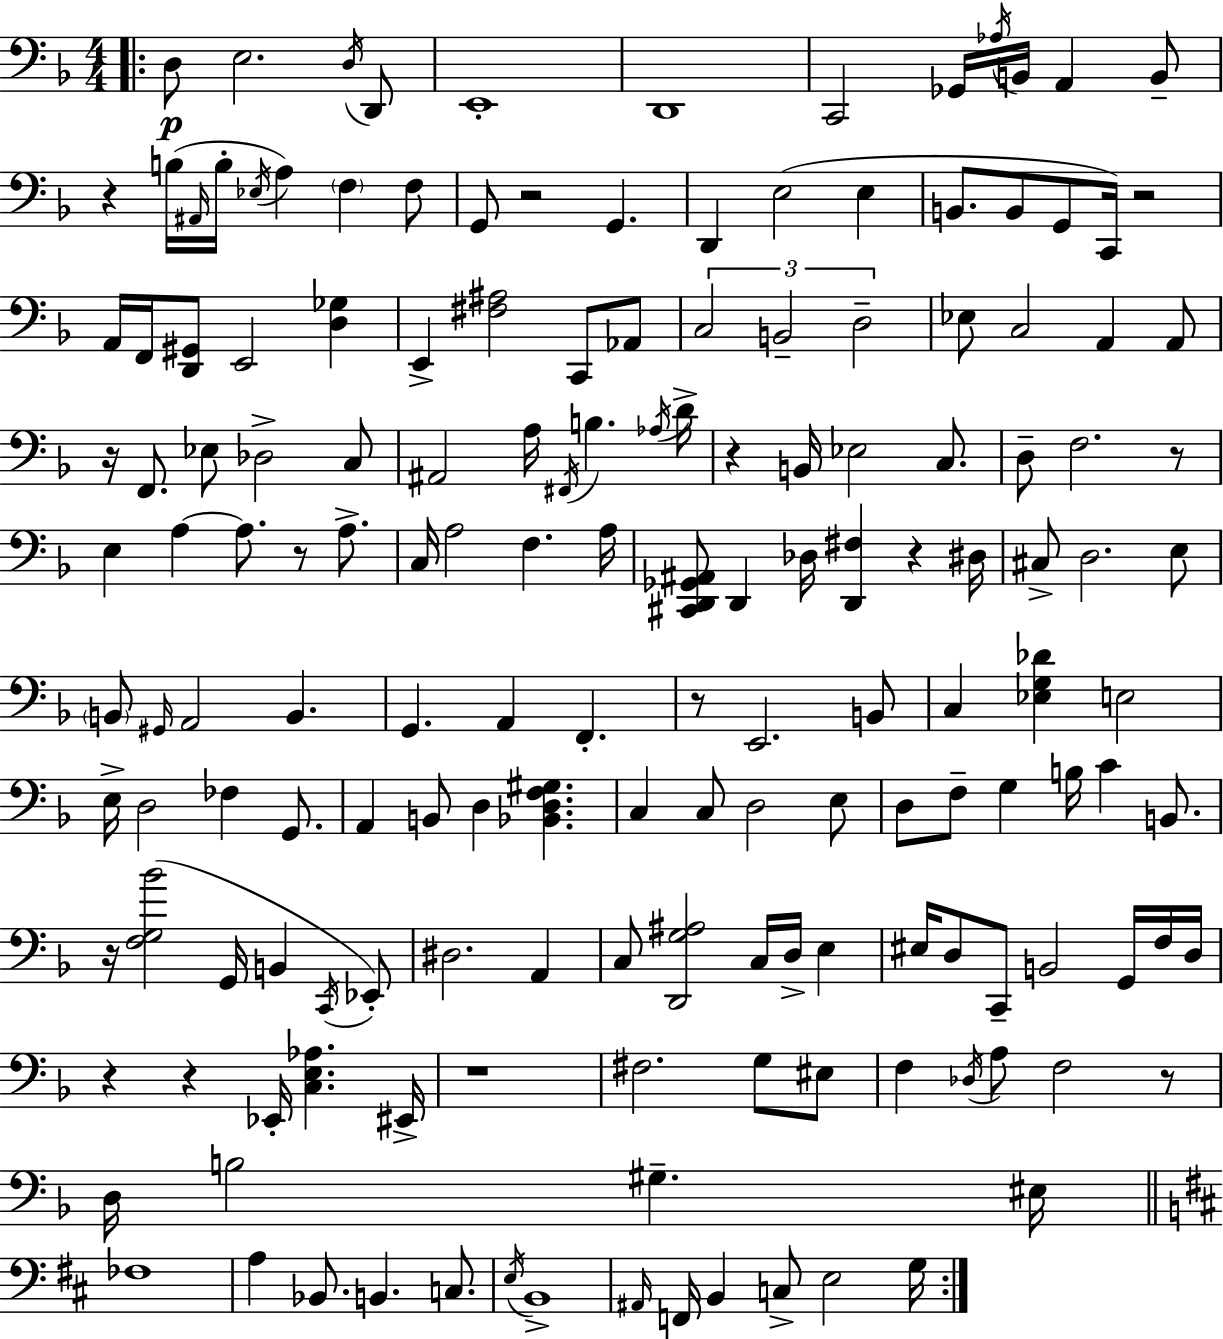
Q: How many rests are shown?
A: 14